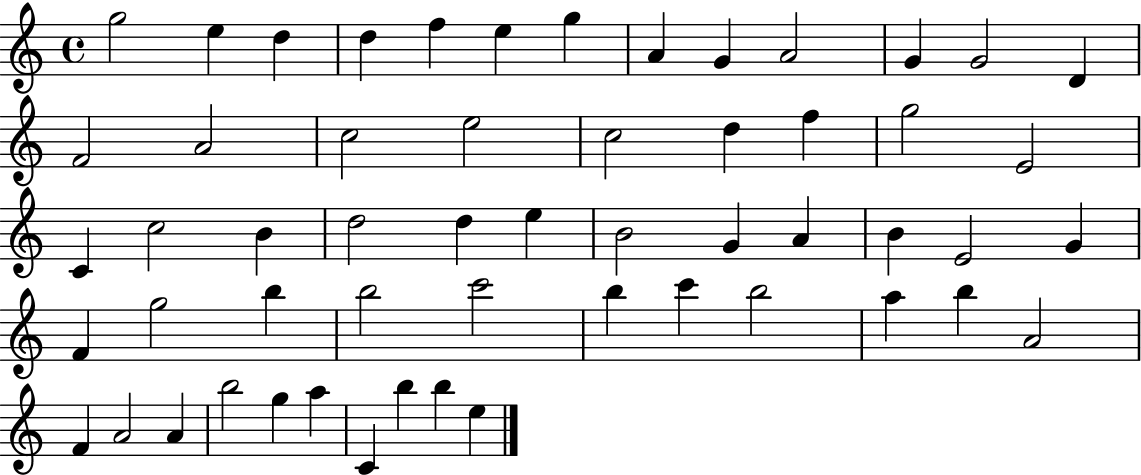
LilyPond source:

{
  \clef treble
  \time 4/4
  \defaultTimeSignature
  \key c \major
  g''2 e''4 d''4 | d''4 f''4 e''4 g''4 | a'4 g'4 a'2 | g'4 g'2 d'4 | \break f'2 a'2 | c''2 e''2 | c''2 d''4 f''4 | g''2 e'2 | \break c'4 c''2 b'4 | d''2 d''4 e''4 | b'2 g'4 a'4 | b'4 e'2 g'4 | \break f'4 g''2 b''4 | b''2 c'''2 | b''4 c'''4 b''2 | a''4 b''4 a'2 | \break f'4 a'2 a'4 | b''2 g''4 a''4 | c'4 b''4 b''4 e''4 | \bar "|."
}